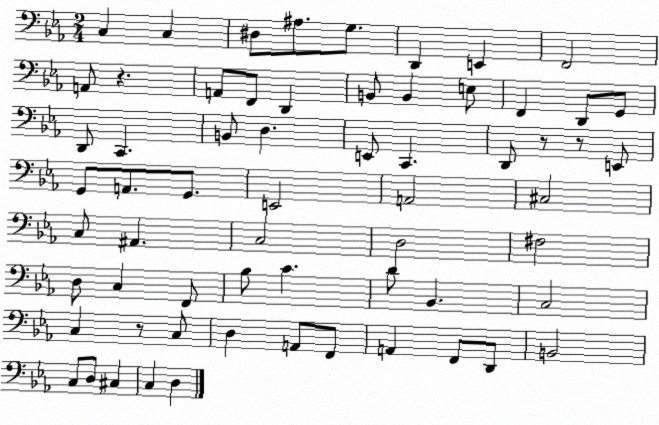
X:1
T:
M:2/4
L:1/8
K:Eb clef=bass
C,2 C,2 | ^D, ^A,3/2 G,3/2 | D,,2 =E,,2 | F,,4 |
=A,, z3 | =A,, F,, D,,2 | =B,, =B,,2 =E, | F,,2 D,, G,, |
D,, C,,3 | =B,, D,3 | =E,, C,,3 | D,, z z =E,, |
G,, =A,,3/2 G,,3/2 | =E,,4 | =A,,4 | ^C,4 |
C, ^A,,3 | C,4 | D,4 | ^F,4 |
D, C,2 F,, | B, C3 | D B,,3 | C,4 |
C,2 z C, | D,2 =A,, F,, | =A,,2 F,, D,, | =B,,4 |
C, D, ^C,2 | C,2 D,2 |]